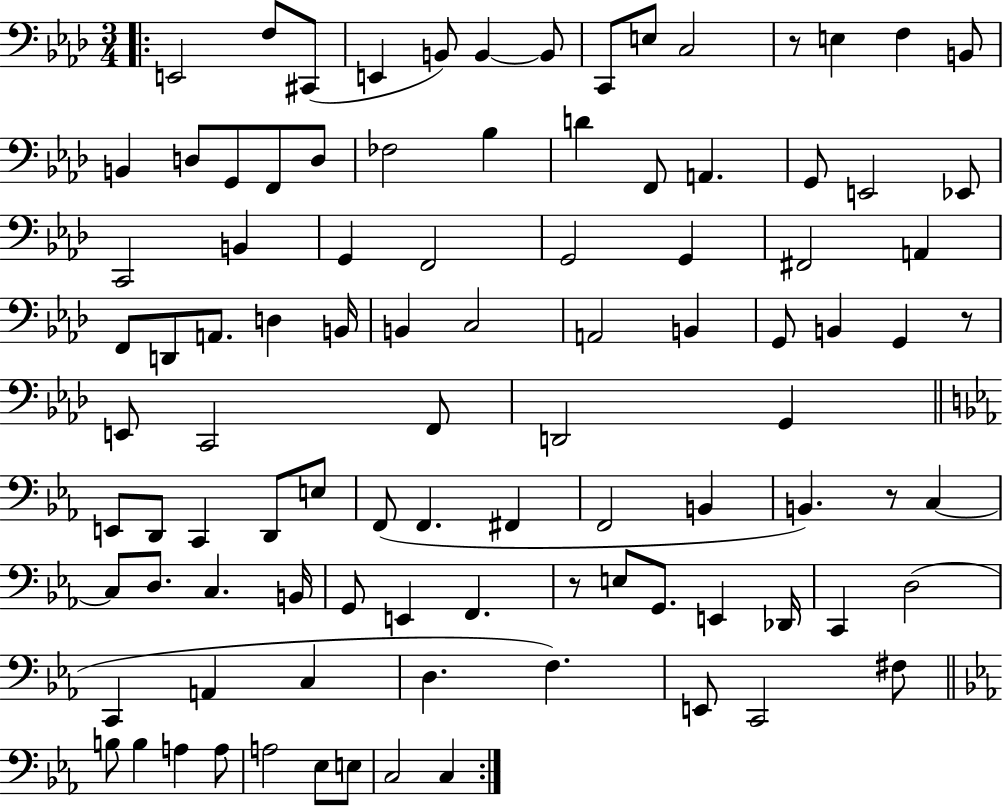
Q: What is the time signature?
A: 3/4